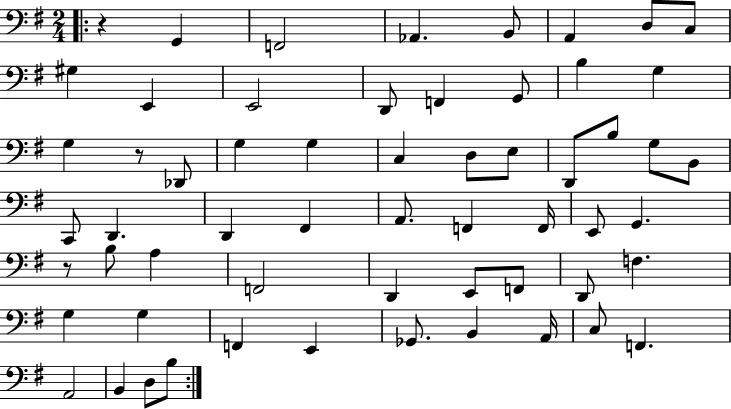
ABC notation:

X:1
T:
M:2/4
L:1/8
K:G clef=bass
|: z2 G,,2 | =F,,4 | _A,,3 B,, | A,,2 D, C, |
^G,2 E,,2 | E,,4 | D,, =F,,2 G,, | B,2 G,2 |
G,2 z _D,, | G,2 G,2 | C,2 D, E, | D,, B, G, B,, |
C,, D,,3 | D,,2 F,,2 | A,,3/2 =F,,2 =F,,/2 | E,, G,,3 |
z B, A,2 | =F,,4 | D,,2 E,, =F,, | D,, =F,3 |
G,2 G,2 | =F,,2 E,,2 | _G,,3/2 B,,2 A,,/2 | C, =F,,3 |
A,,4 | B,,2 D, B, :|